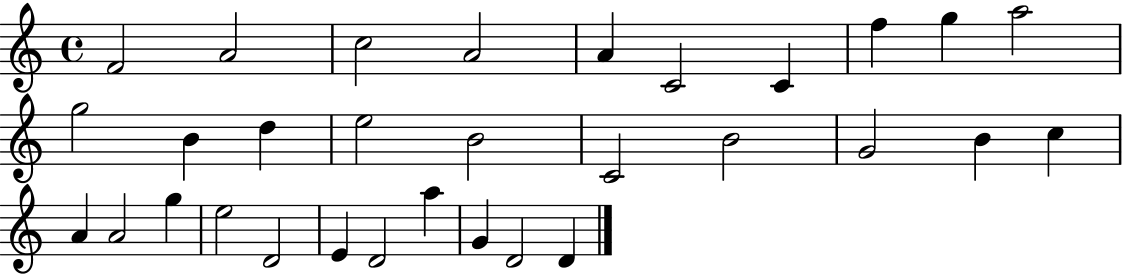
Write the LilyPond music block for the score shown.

{
  \clef treble
  \time 4/4
  \defaultTimeSignature
  \key c \major
  f'2 a'2 | c''2 a'2 | a'4 c'2 c'4 | f''4 g''4 a''2 | \break g''2 b'4 d''4 | e''2 b'2 | c'2 b'2 | g'2 b'4 c''4 | \break a'4 a'2 g''4 | e''2 d'2 | e'4 d'2 a''4 | g'4 d'2 d'4 | \break \bar "|."
}